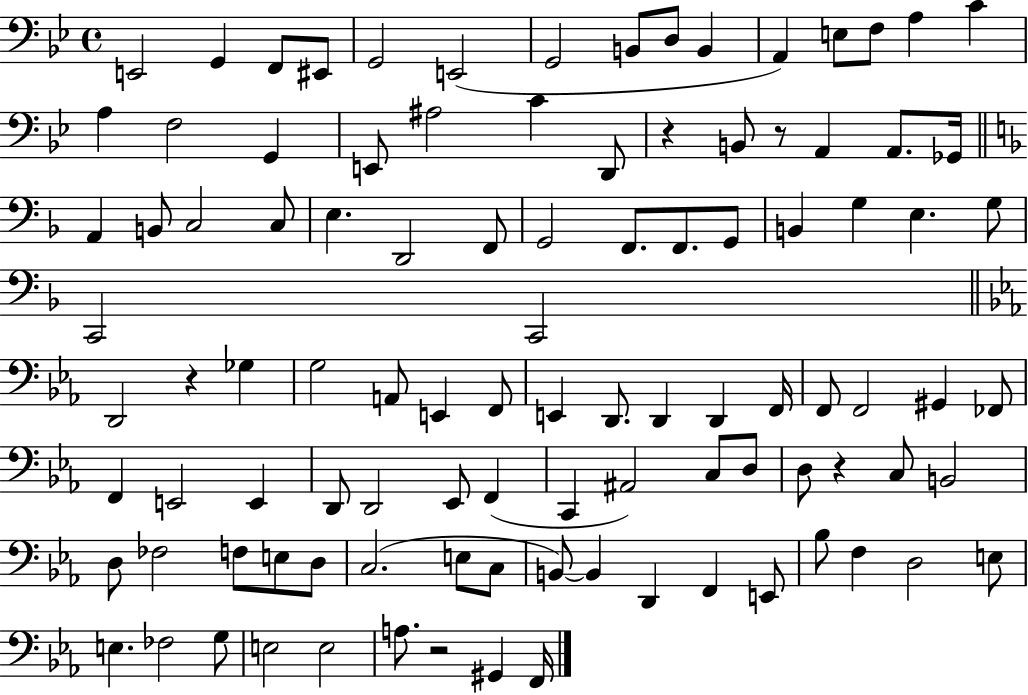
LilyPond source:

{
  \clef bass
  \time 4/4
  \defaultTimeSignature
  \key bes \major
  e,2 g,4 f,8 eis,8 | g,2 e,2( | g,2 b,8 d8 b,4 | a,4) e8 f8 a4 c'4 | \break a4 f2 g,4 | e,8 ais2 c'4 d,8 | r4 b,8 r8 a,4 a,8. ges,16 | \bar "||" \break \key f \major a,4 b,8 c2 c8 | e4. d,2 f,8 | g,2 f,8. f,8. g,8 | b,4 g4 e4. g8 | \break c,2 c,2 | \bar "||" \break \key c \minor d,2 r4 ges4 | g2 a,8 e,4 f,8 | e,4 d,8. d,4 d,4 f,16 | f,8 f,2 gis,4 fes,8 | \break f,4 e,2 e,4 | d,8 d,2 ees,8 f,4( | c,4 ais,2) c8 d8 | d8 r4 c8 b,2 | \break d8 fes2 f8 e8 d8 | c2.( e8 c8 | b,8~) b,4 d,4 f,4 e,8 | bes8 f4 d2 e8 | \break e4. fes2 g8 | e2 e2 | a8. r2 gis,4 f,16 | \bar "|."
}